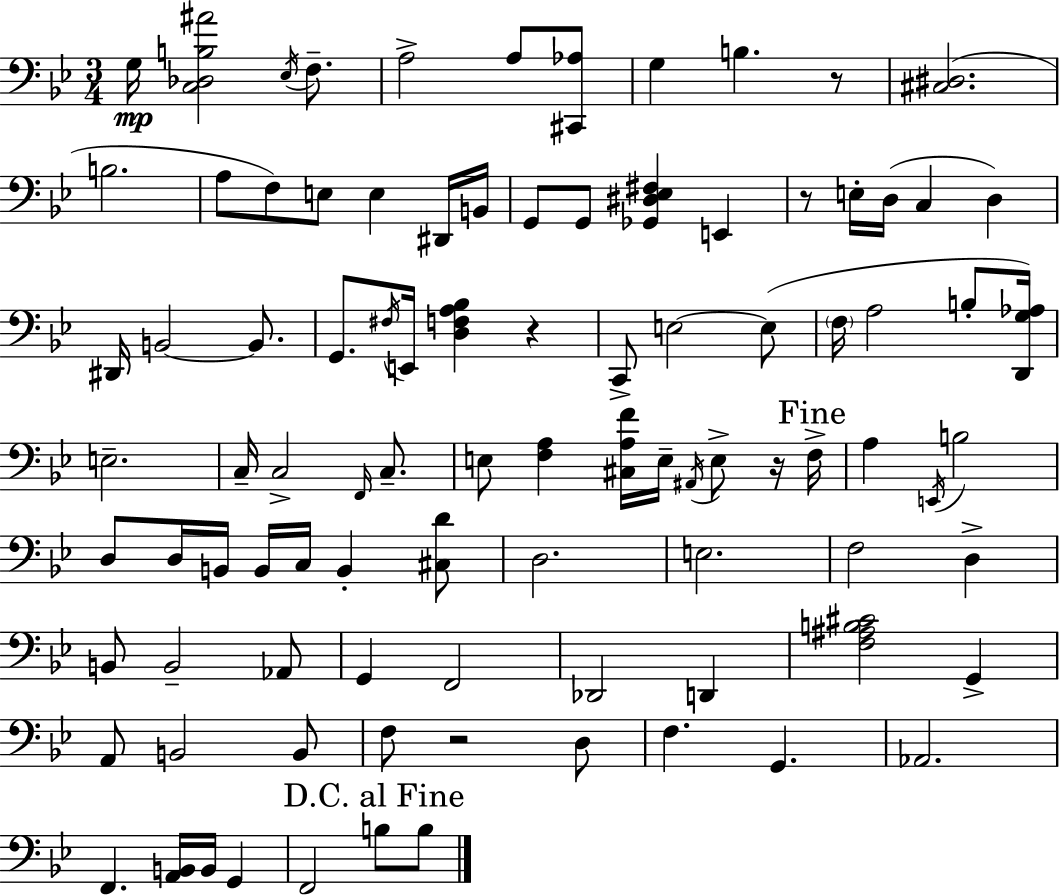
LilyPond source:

{
  \clef bass
  \numericTimeSignature
  \time 3/4
  \key g \minor
  g16\mp <c des b ais'>2 \acciaccatura { ees16 } f8.-- | a2-> a8 <cis, aes>8 | g4 b4. r8 | <cis dis>2.( | \break b2. | a8 f8) e8 e4 dis,16 b,16 | g,8 g,8 <ges, dis ees fis>4 e,4 | r8 e16-. d16( c4 d4) | \break dis,16 b,2~ b,8. | g,8. \acciaccatura { fis16 } e,16 <d f a bes>4 r4 | c,8-> e2~ e8( | \parenthesize f16 a2 b8-. <d, g aes>16) | \break e2.-- | c16-- c2-> \grace { f,16 } c8.-- | e8 <f a>4 <cis a f'>16 e16-- \acciaccatura { ais,16 } e8-> r16 f16-> | \once \override Score.RehearsalMark.break-visibility = #begin-of-line-invisible \once \override Score.RehearsalMark.self-alignment-X = #RIGHT \mark "Fine" a4 \acciaccatura { e,16 } b2 | \break d8 d16 b,16 b,16 c16 b,4-. <cis d'>8 | d2. | e2. | f2 d4-> | \break b,8 b,2-- aes,8 | g,4 f,2 | des,2 d,4 | <f ais b cis'>2 g,4-> | \break a,8 b,2 b,8 | f8 r2 d8 | f4. g,4. | aes,2. | \break f,4. <a, b,>16 b,16 g,4 | f,2 b8 b8 | \once \override Score.RehearsalMark.break-visibility = #begin-of-line-invisible \once \override Score.RehearsalMark.self-alignment-X = #RIGHT \mark "D.C. al Fine" \bar "|."
}